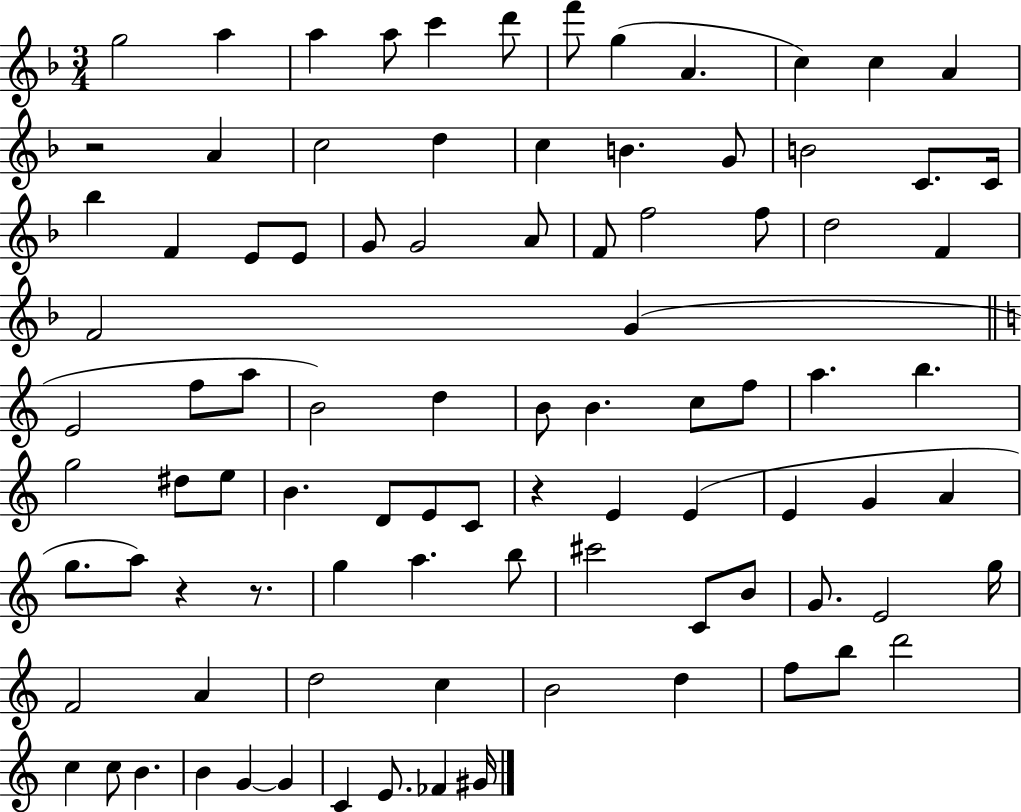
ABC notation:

X:1
T:
M:3/4
L:1/8
K:F
g4 a2 | a2 a c'2 d' | f' (g2 A3 | c2) c2 A2 |
z4 A2 | c4 d2 | c2 =B3 G | =B4 C3/2 C/2 |
b2 F2 E E | G G4 A | F f4 f | d4 F2 |
F4 (G2 ||
K:C
E4 f a | B4) d2 | B B3 c f | a3 b3 |
g4 ^d e | B3 D E C | z2 E2 (E2 | E2 G2 A2 |
g3/2 a) z2 z3/2 | g2 a3 b | ^c'4 =C B | G3/2 E4 g/2 |
F4 A2 | d4 c2 | B4 d2 | f b d'4 |
c2 c B3 | B2 G2- G2 | C2 E3/2 _F2 ^G/2 |]